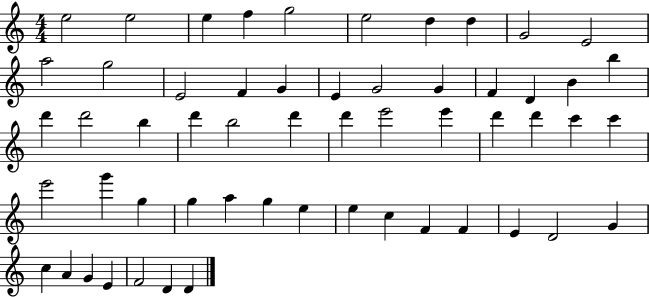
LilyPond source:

{
  \clef treble
  \numericTimeSignature
  \time 4/4
  \key c \major
  e''2 e''2 | e''4 f''4 g''2 | e''2 d''4 d''4 | g'2 e'2 | \break a''2 g''2 | e'2 f'4 g'4 | e'4 g'2 g'4 | f'4 d'4 b'4 b''4 | \break d'''4 d'''2 b''4 | d'''4 b''2 d'''4 | d'''4 e'''2 e'''4 | d'''4 d'''4 c'''4 c'''4 | \break e'''2 g'''4 g''4 | g''4 a''4 g''4 e''4 | e''4 c''4 f'4 f'4 | e'4 d'2 g'4 | \break c''4 a'4 g'4 e'4 | f'2 d'4 d'4 | \bar "|."
}